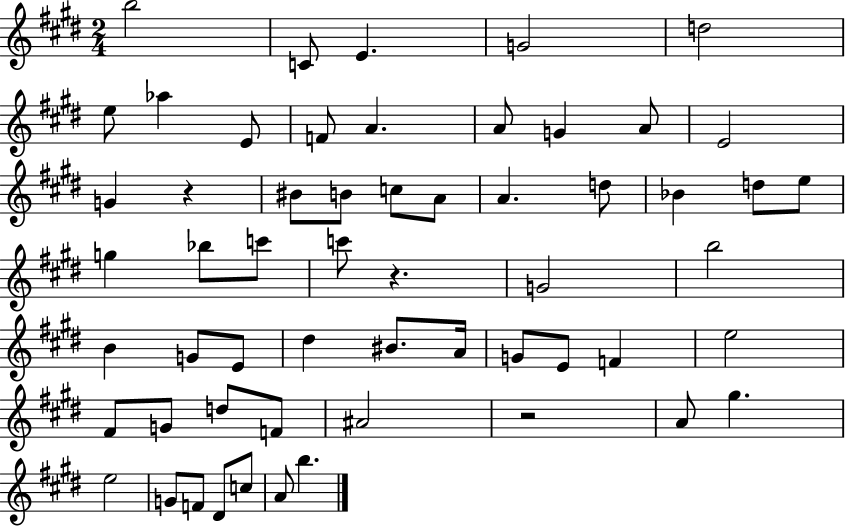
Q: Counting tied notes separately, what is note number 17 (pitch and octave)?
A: B4